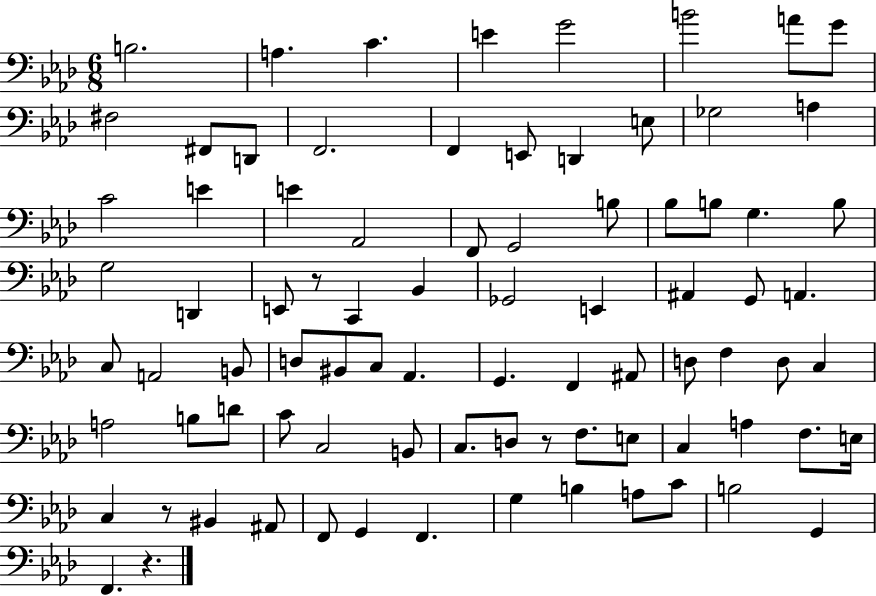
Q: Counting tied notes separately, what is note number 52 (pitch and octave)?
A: D3